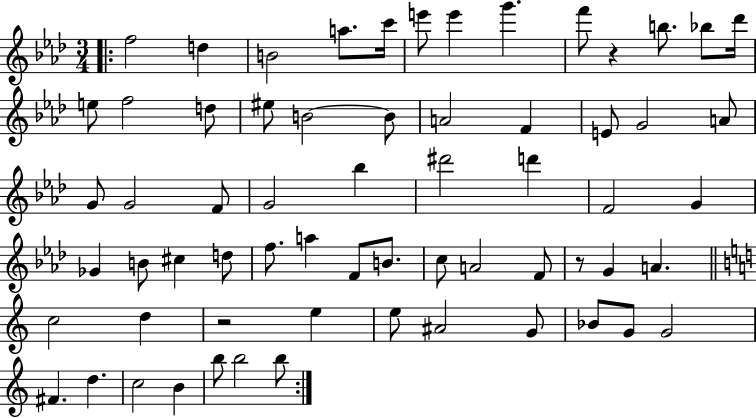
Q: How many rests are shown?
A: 3